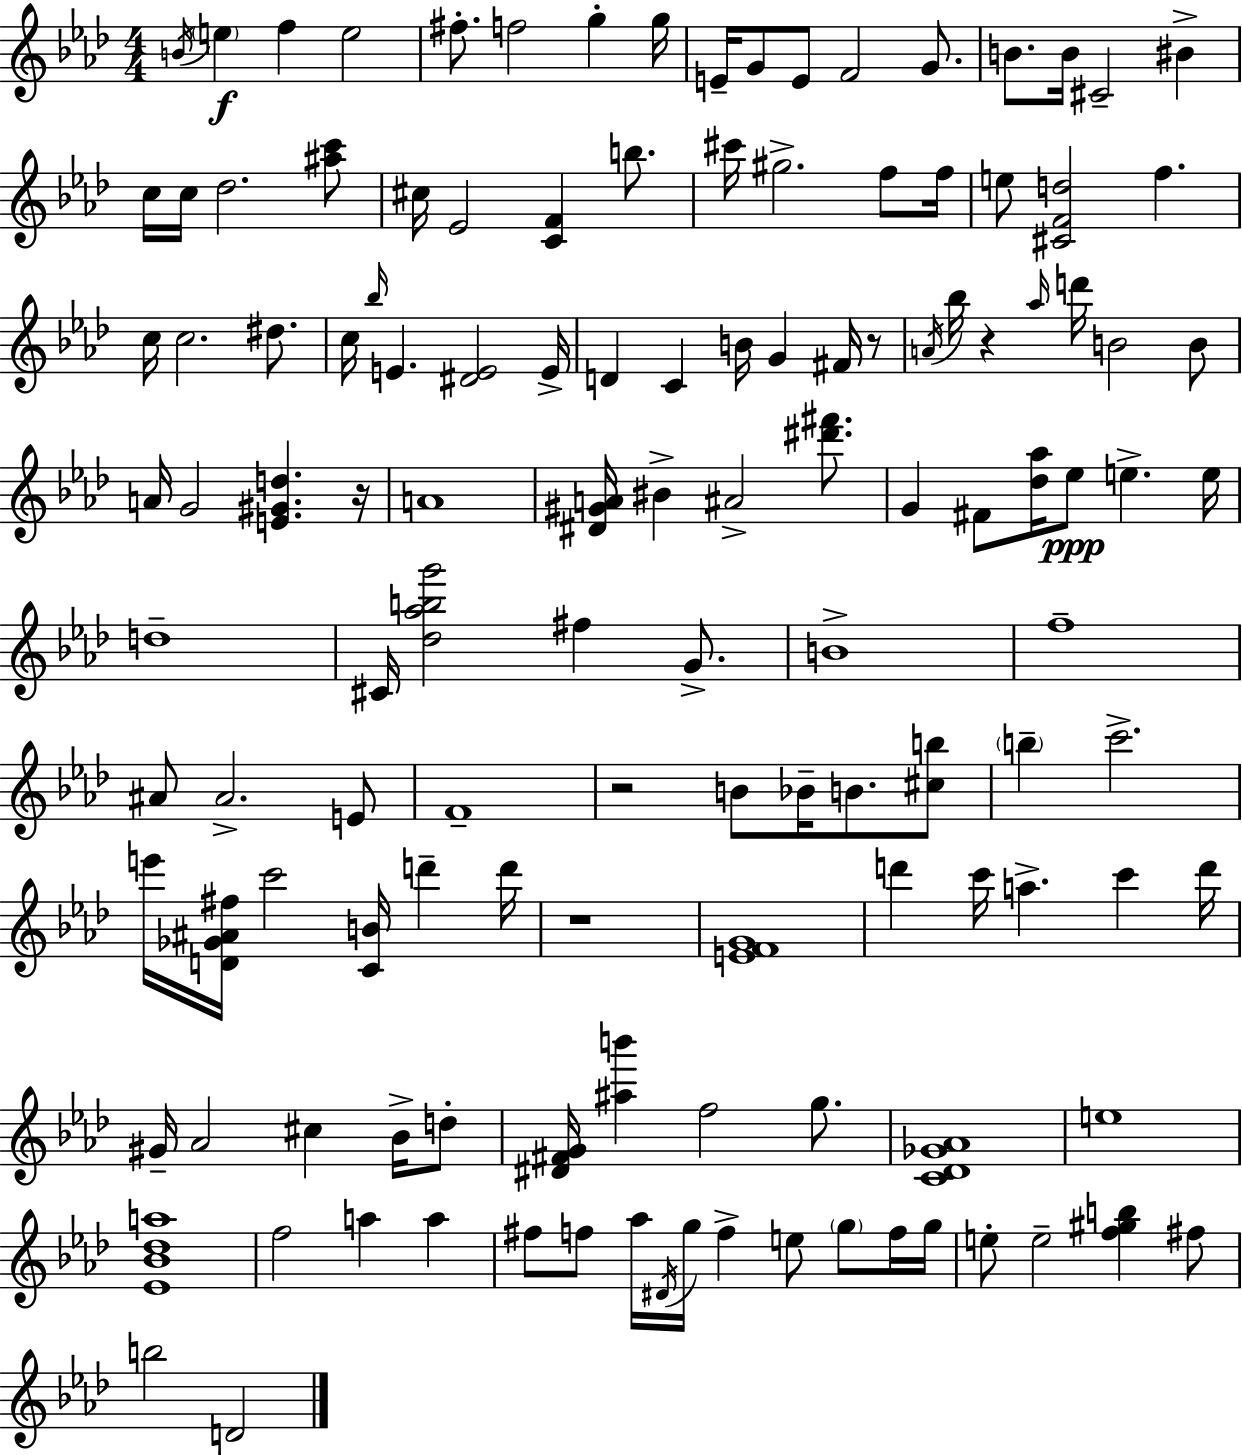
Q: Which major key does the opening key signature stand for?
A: Ab major